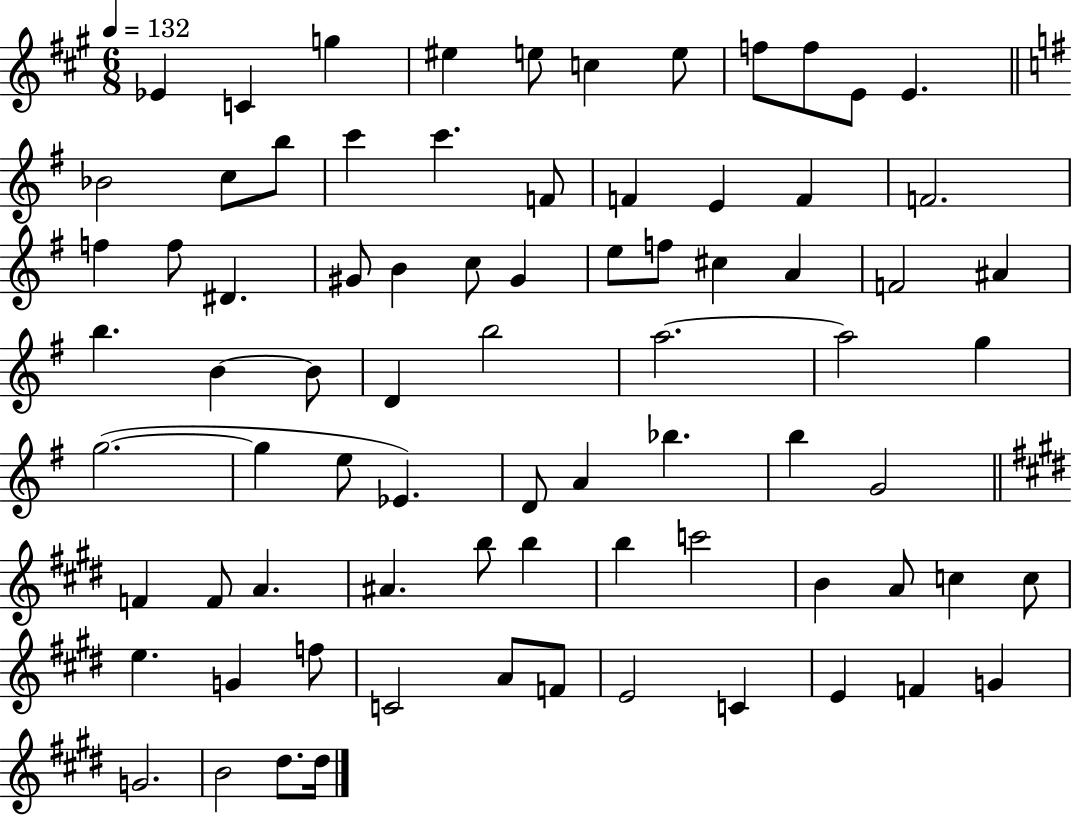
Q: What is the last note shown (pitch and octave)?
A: D#5